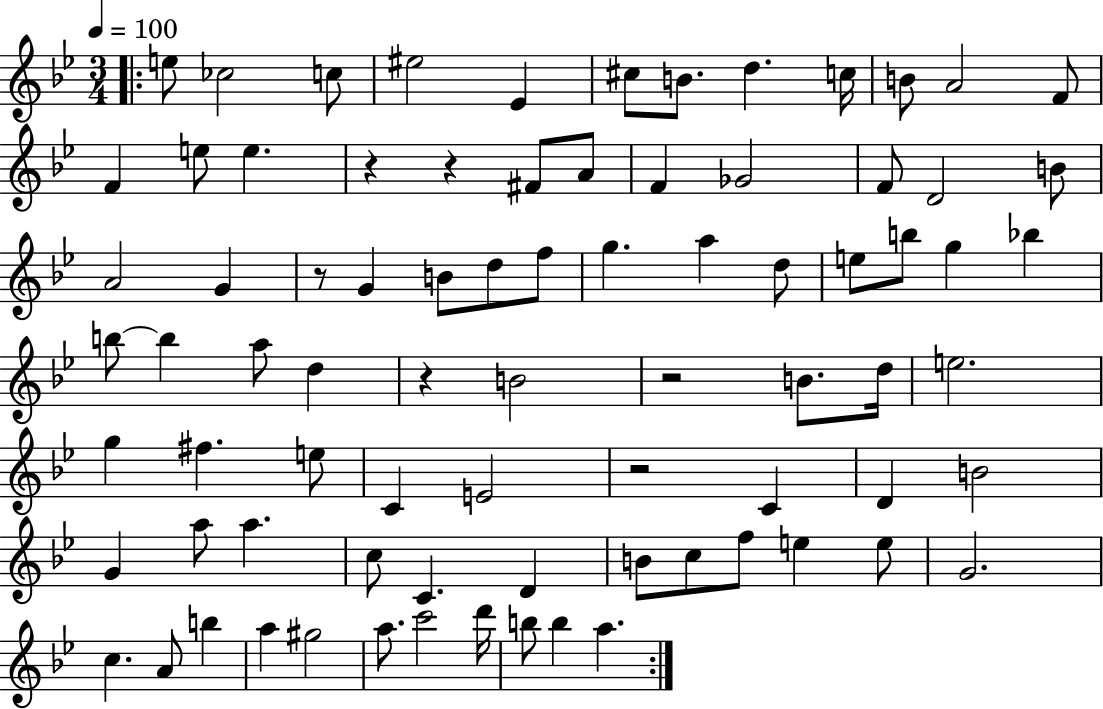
X:1
T:
M:3/4
L:1/8
Q:1/4=100
K:Bb
|: =e _c4 =c | ^e4 _E2 | ^c =B3/2 d3 =c/2 | =B A4 F |
F2 =e =e3 | z2 z2 ^F A | F2 _G4 | F D4 =B |
A4 G2 | z G2 =B d f | g3 a2 d | =e =b g2 _b2 |
=b- =b2 a d2 | z2 =B4 | z4 =B3/2 d/2 | =e6 |
g2 ^f3 =e | C2 =E4 | z4 C2 | D2 =B4 |
G2 a a3 | c C3 D2 | =B c f =e2 =e | G6 |
c3 A =b2 | a2 ^g4 | a3/2 c'4 d'/2 | =b =b2 a3 :|